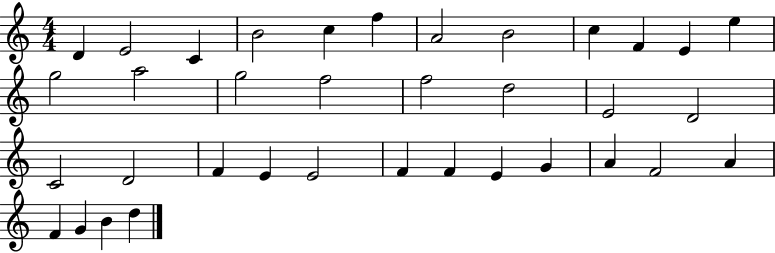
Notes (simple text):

D4/q E4/h C4/q B4/h C5/q F5/q A4/h B4/h C5/q F4/q E4/q E5/q G5/h A5/h G5/h F5/h F5/h D5/h E4/h D4/h C4/h D4/h F4/q E4/q E4/h F4/q F4/q E4/q G4/q A4/q F4/h A4/q F4/q G4/q B4/q D5/q